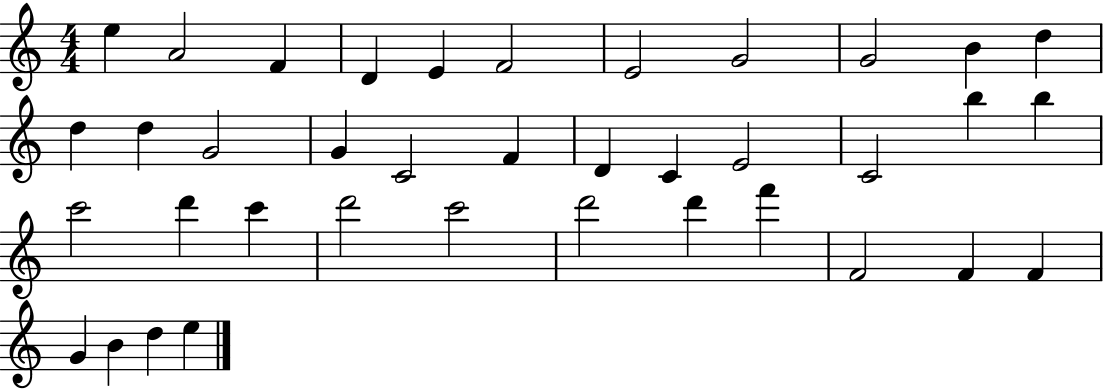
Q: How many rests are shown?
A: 0